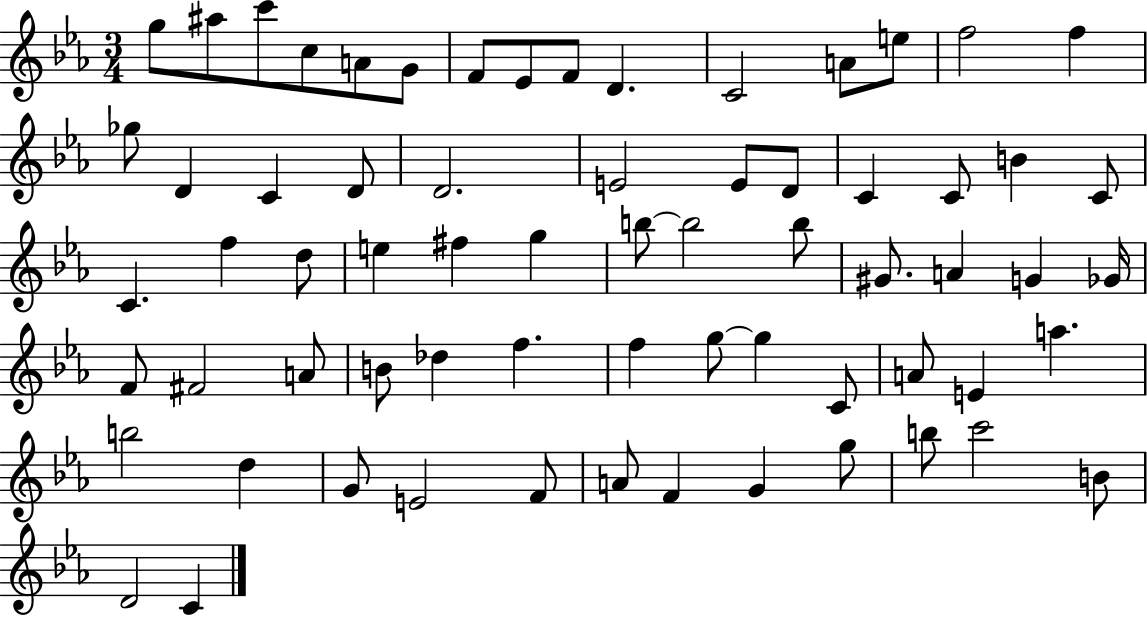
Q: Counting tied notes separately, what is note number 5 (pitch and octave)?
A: A4